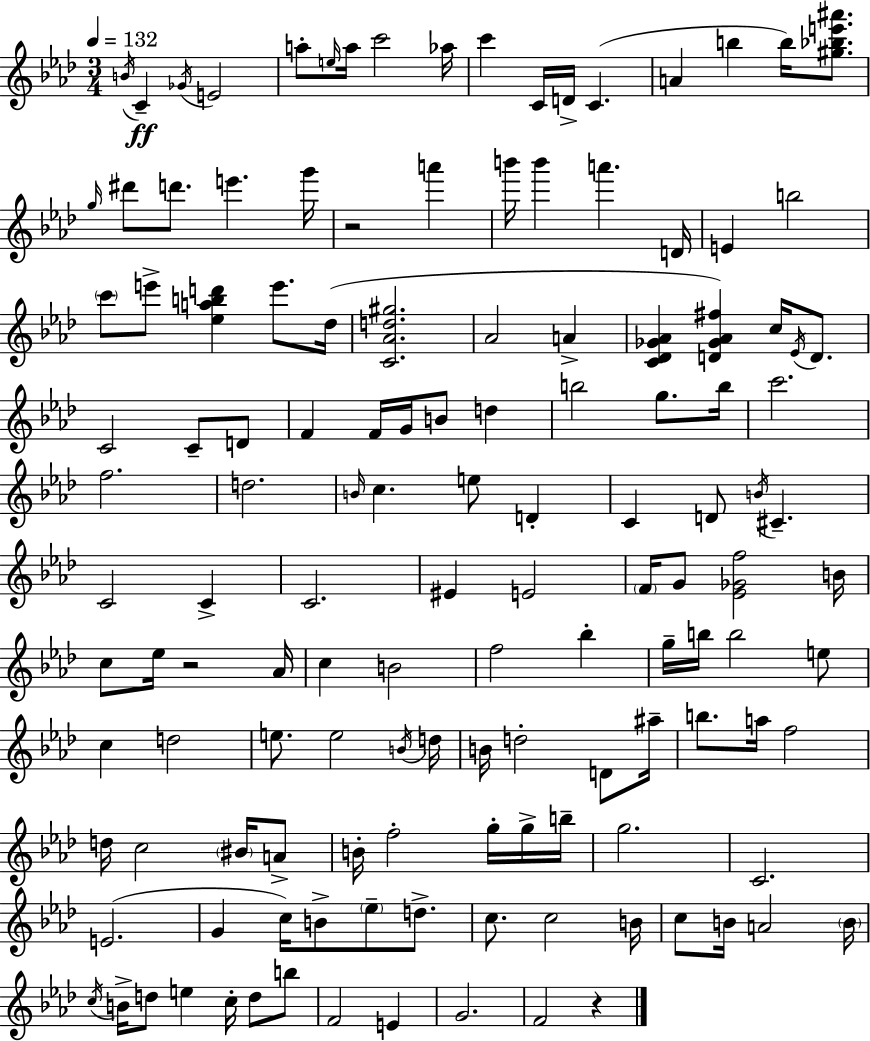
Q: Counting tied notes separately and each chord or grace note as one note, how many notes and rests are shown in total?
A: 135